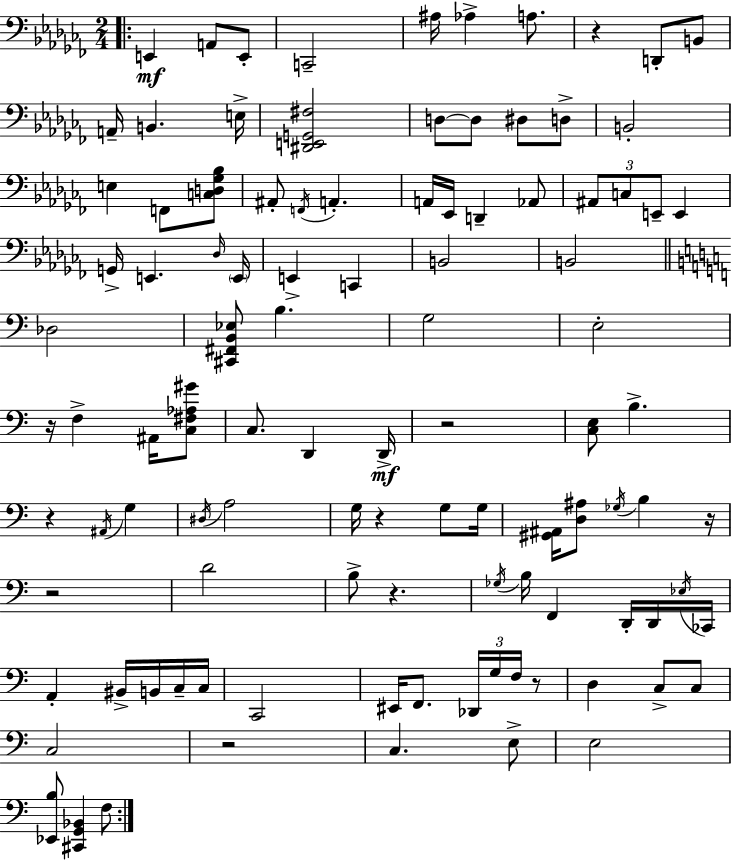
{
  \clef bass
  \numericTimeSignature
  \time 2/4
  \key aes \minor
  \repeat volta 2 { \bar ".|:" e,4\mf a,8 e,8-. | c,2-- | ais16 aes4-> a8. | r4 d,8-. b,8 | \break a,16-- b,4. e16-> | <dis, e, g, fis>2 | d8~ d8 dis8 d8-> | b,2-. | \break e4 f,8 <c d ges bes>8 | ais,8-. \acciaccatura { f,16 } a,4.-. | a,16 ees,16 d,4-- aes,8 | \tuplet 3/2 { ais,8 c8 e,8-- } e,4 | \break g,16-> e,4. \grace { des16 } \parenthesize e,16 | e,4-> c,4 | b,2 | b,2 | \break \bar "||" \break \key c \major des2 | <cis, fis, b, ees>8 b4. | g2 | e2-. | \break r16 f4-> ais,16 <c fis aes gis'>8 | c8. d,4 d,16->\mf | r2 | <c e>8 b4.-> | \break r4 \acciaccatura { ais,16 } g4 | \acciaccatura { dis16 } a2 | g16 r4 g8 g16 | <gis, ais,>16 <d ais>8 \acciaccatura { ges16 } b4 r16 | \break r2 | d'2 | b8-> r4. | \acciaccatura { ges16 } b16 f,4 d,16-. d,16 \acciaccatura { ees16 } ces,16 | \break a,4-. bis,16-> b,16 c16-- c16 | c,2 | eis,16 f,8. \tuplet 3/2 { des,16 g16 f16 } r8 | d4 c8-> c8 | \break c2 | r2 | c4. e8-> | e2 | \break <ees, b>8 <cis, g, bes,>4 f8 | }
}